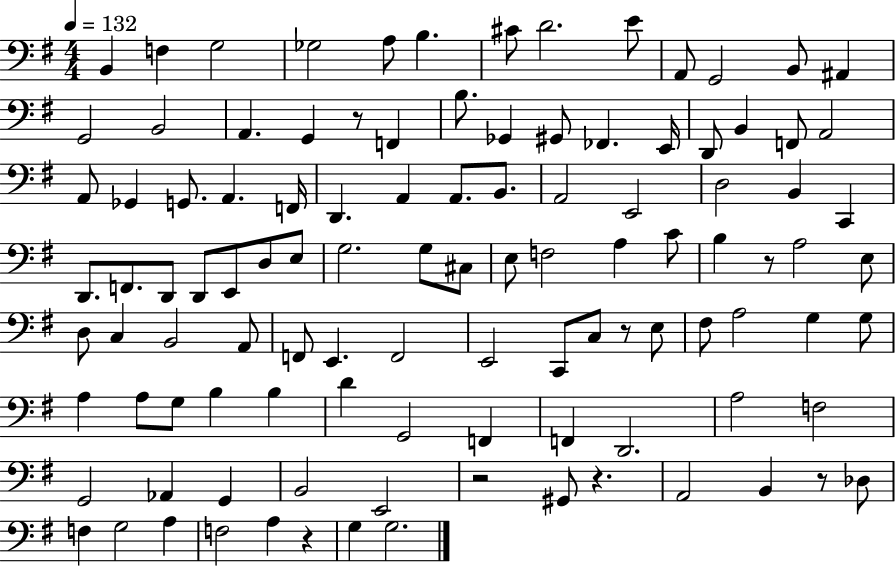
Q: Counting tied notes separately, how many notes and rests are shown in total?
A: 108